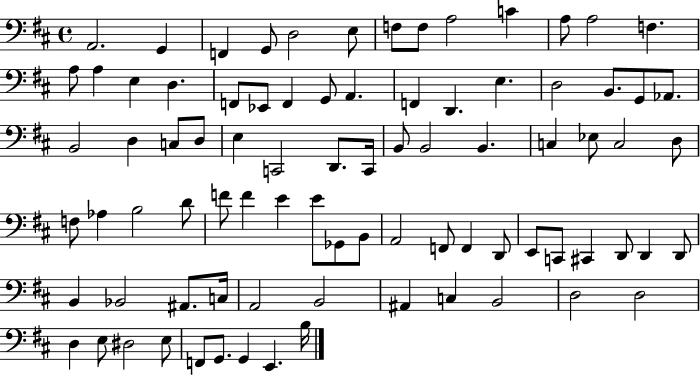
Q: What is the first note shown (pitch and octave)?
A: A2